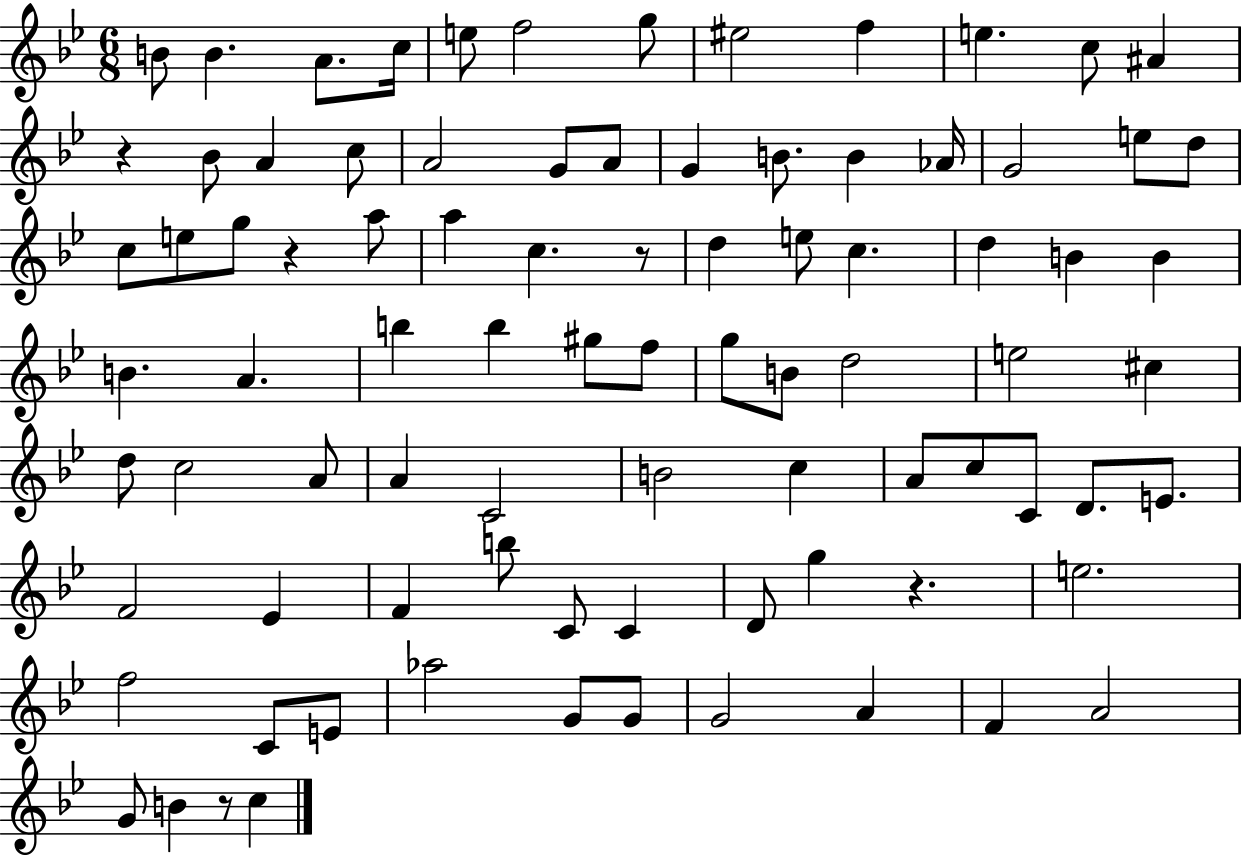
B4/e B4/q. A4/e. C5/s E5/e F5/h G5/e E#5/h F5/q E5/q. C5/e A#4/q R/q Bb4/e A4/q C5/e A4/h G4/e A4/e G4/q B4/e. B4/q Ab4/s G4/h E5/e D5/e C5/e E5/e G5/e R/q A5/e A5/q C5/q. R/e D5/q E5/e C5/q. D5/q B4/q B4/q B4/q. A4/q. B5/q B5/q G#5/e F5/e G5/e B4/e D5/h E5/h C#5/q D5/e C5/h A4/e A4/q C4/h B4/h C5/q A4/e C5/e C4/e D4/e. E4/e. F4/h Eb4/q F4/q B5/e C4/e C4/q D4/e G5/q R/q. E5/h. F5/h C4/e E4/e Ab5/h G4/e G4/e G4/h A4/q F4/q A4/h G4/e B4/q R/e C5/q